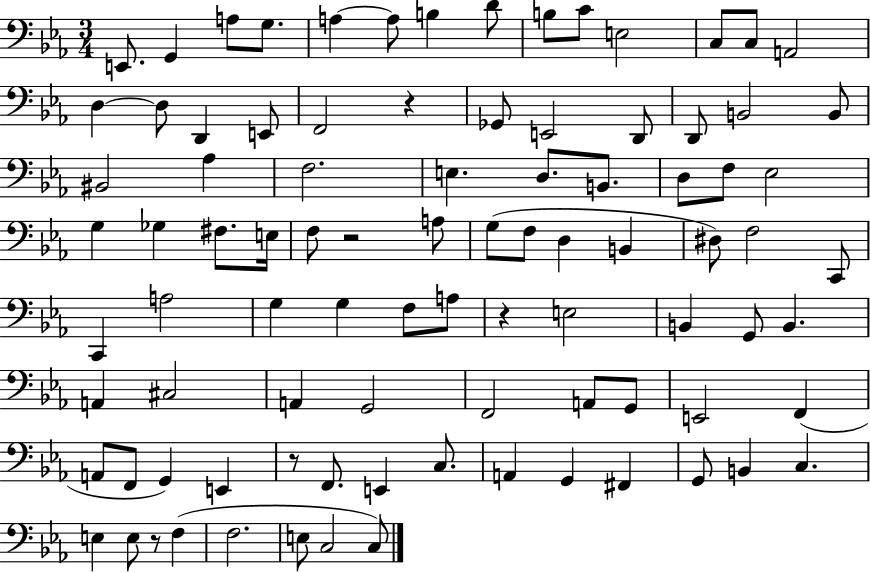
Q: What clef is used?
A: bass